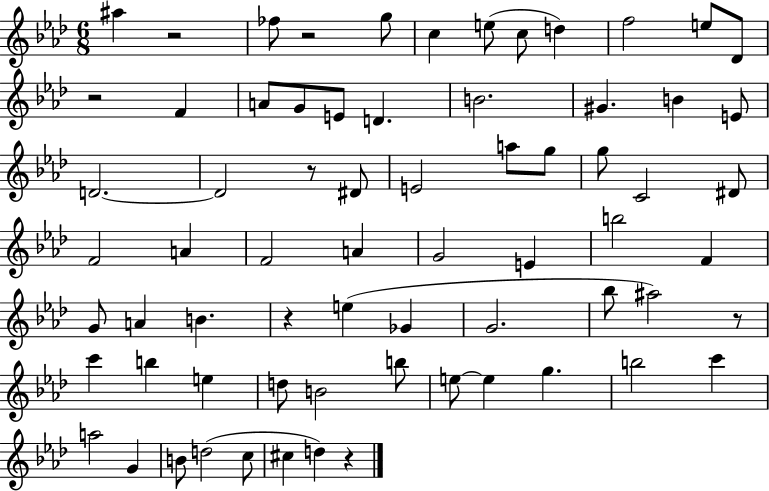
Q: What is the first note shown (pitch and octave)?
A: A#5